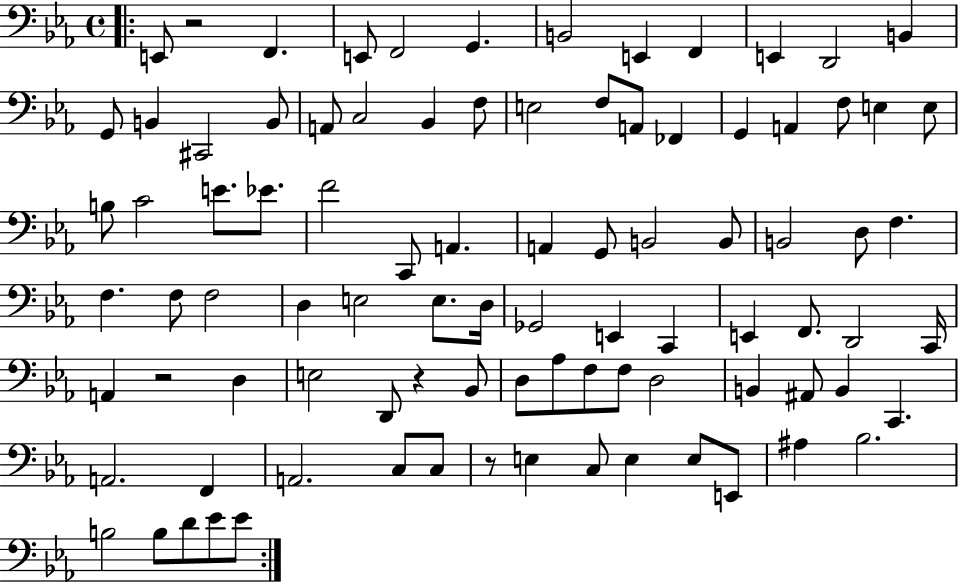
X:1
T:
M:C
L:1/8
K:Eb clef=bass
|: =E,, z4 F,,3 | =E,, F,,4 G,,3 | =B,,4 =E,,2 F,,2 | =E,,2 D,,4 =B,,2 |
G,, =B,,2 ^C,,4 =B,, | =A,, C,4 B,,2 F, | =E,4 F, =A,, _F,,2 | G,,2 =A,,2 F, =E,2 =E, |
=B, C4 =E3/2 _E3/2 | F4 C,, =A,,3 | =A,,2 G,, =B,,4 =B,, | =B,,4 D, F,3 |
F,3 F, F,4 | D,2 =E,4 =E,3/2 D,/2 | _G,,4 =E,,2 C,,2 | =E,,2 F,,3/2 D,,4 C,,/2 |
=A,,2 z4 D,2 | =E,4 D,, z2 B,, | D, A, F, F, D,4 | =B,,2 ^A,, =B,,2 C,,3 |
=A,,6 F,,2 | =A,,6 C, C, | z =E,2 C, =E,2 =E, =E,, | ^A,2 B,6 |
=B,4 =B, D E E :|